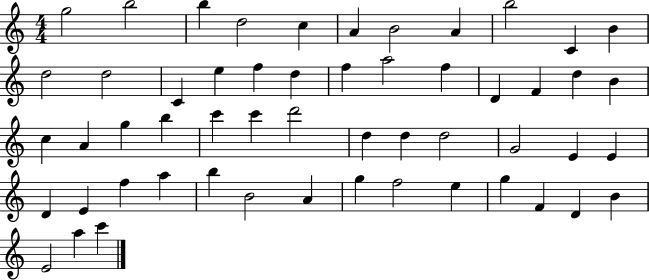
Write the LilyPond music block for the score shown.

{
  \clef treble
  \numericTimeSignature
  \time 4/4
  \key c \major
  g''2 b''2 | b''4 d''2 c''4 | a'4 b'2 a'4 | b''2 c'4 b'4 | \break d''2 d''2 | c'4 e''4 f''4 d''4 | f''4 a''2 f''4 | d'4 f'4 d''4 b'4 | \break c''4 a'4 g''4 b''4 | c'''4 c'''4 d'''2 | d''4 d''4 d''2 | g'2 e'4 e'4 | \break d'4 e'4 f''4 a''4 | b''4 b'2 a'4 | g''4 f''2 e''4 | g''4 f'4 d'4 b'4 | \break e'2 a''4 c'''4 | \bar "|."
}